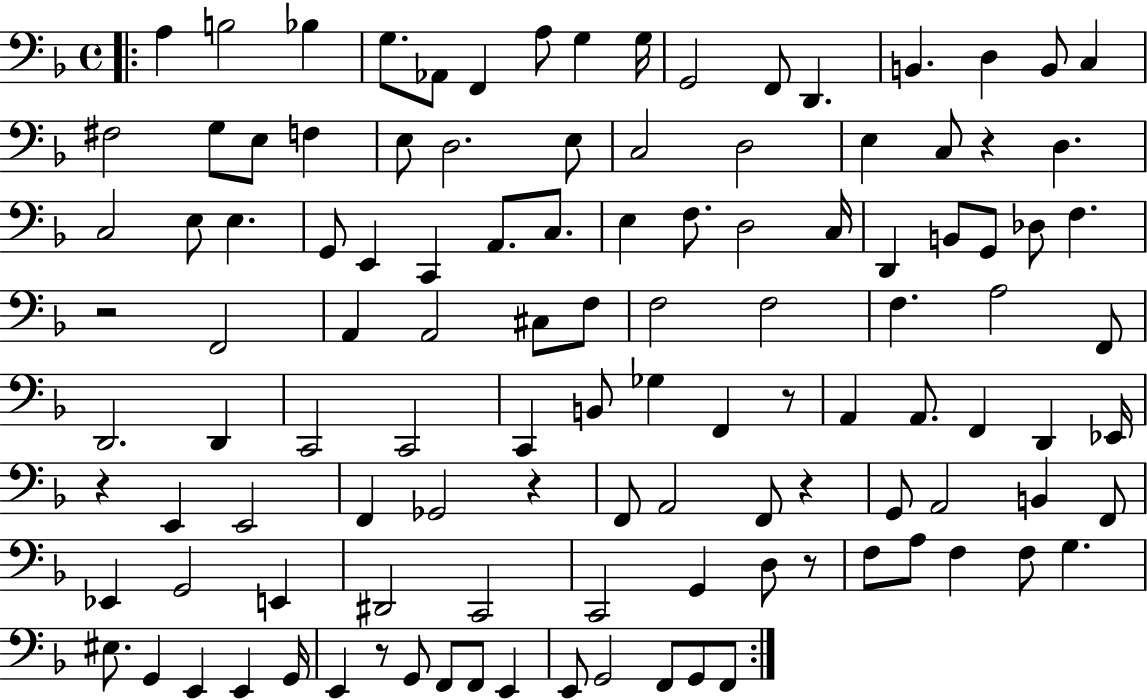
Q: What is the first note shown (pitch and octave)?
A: A3